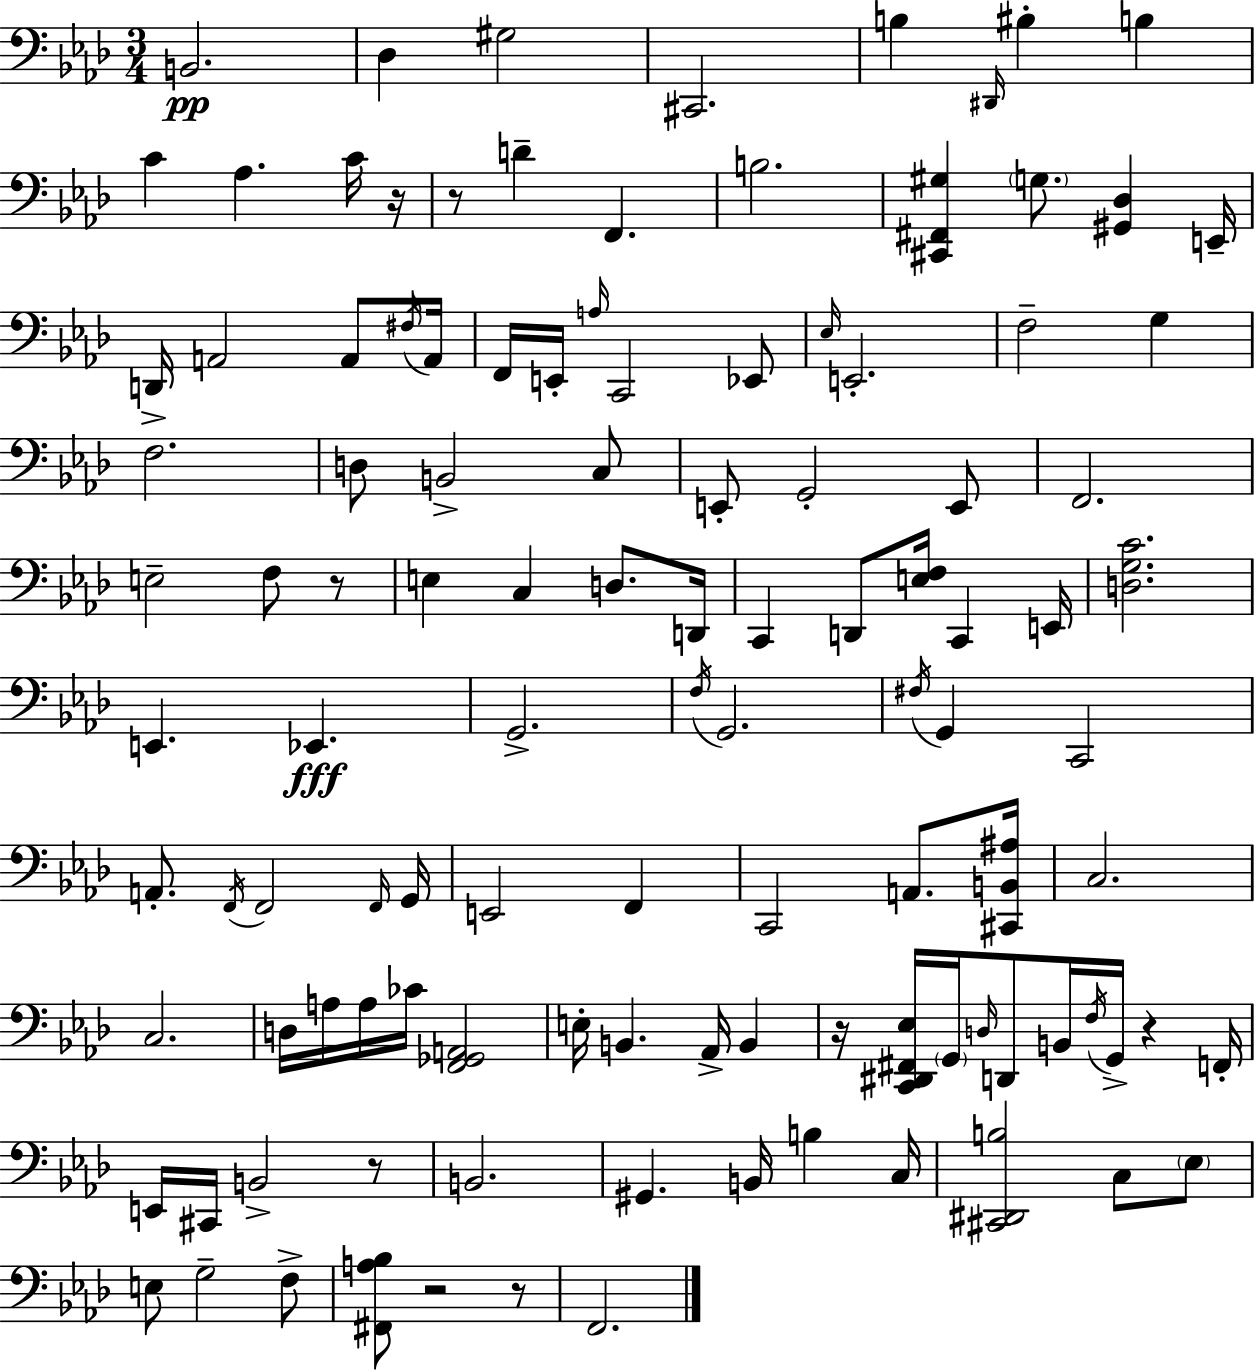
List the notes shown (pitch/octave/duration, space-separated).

B2/h. Db3/q G#3/h C#2/h. B3/q {D#2/s} B#3/q B3/q C4/q Ab3/q. C4/s R/s R/e D4/q F2/q. B3/h. [C#2,F#2,G#3]/q G3/e. [G#2,Db3]/q E2/s D2/s A2/h A2/e {F#3/s} A2/s F2/s E2/s {A3/s} C2/h Eb2/e {Eb3/s} E2/h. F3/h G3/q F3/h. D3/e B2/h C3/e E2/e G2/h E2/e F2/h. E3/h F3/e R/e E3/q C3/q D3/e. D2/s C2/q D2/e [E3,F3]/s C2/q E2/s [D3,G3,C4]/h. E2/q. Eb2/q. G2/h. {F3/s} G2/h. {F#3/s} G2/q C2/h A2/e. {F2/s} F2/h {F2/s} G2/s E2/h F2/q C2/h A2/e. [C#2,B2,A#3]/s C3/h. C3/h. D3/s A3/s A3/s Cb4/s [F2,Gb2,A2]/h E3/s B2/q. Ab2/s B2/q R/s [C2,D#2,F#2,Eb3]/s G2/s {D3/s} D2/e B2/s {F3/s} G2/s R/q F2/s E2/s C#2/s B2/h R/e B2/h. G#2/q. B2/s B3/q C3/s [C#2,D#2,B3]/h C3/e Eb3/e E3/e G3/h F3/e [F#2,A3,Bb3]/e R/h R/e F2/h.